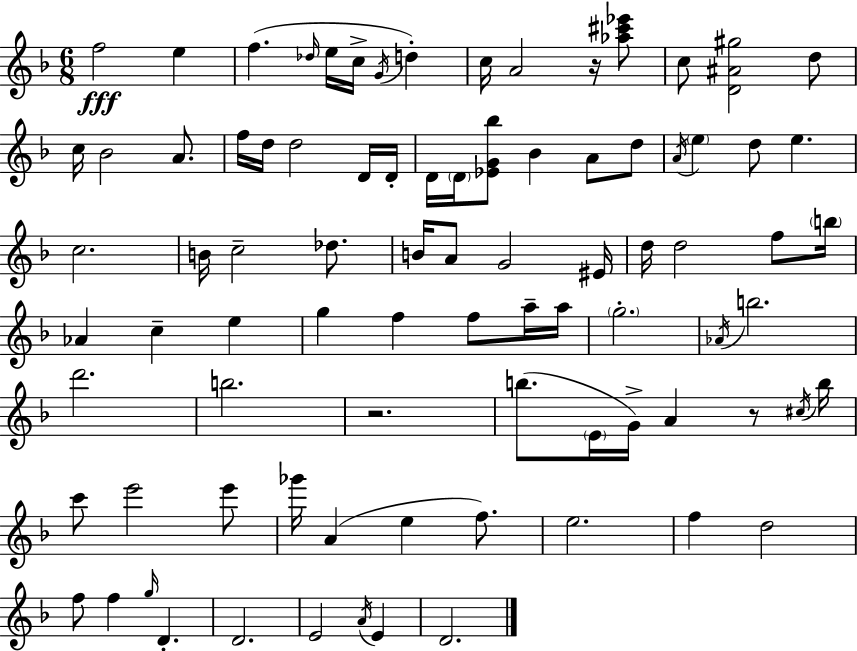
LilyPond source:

{
  \clef treble
  \numericTimeSignature
  \time 6/8
  \key d \minor
  f''2\fff e''4 | f''4.( \grace { des''16 } e''16 c''16-> \acciaccatura { g'16 }) d''4-. | c''16 a'2 r16 <aes'' cis''' ees'''>8 | c''8 <d' ais' gis''>2 d''8 | \break c''16 bes'2 a'8. | f''16 d''16 d''2 d'16 d'16-. | d'16 \parenthesize d'16 <ees' g' bes''>8 bes'4 a'8 d''8 | \acciaccatura { a'16 } \parenthesize e''4 d''8 e''4. | \break c''2. | b'16 c''2-- des''8. | b'16 a'8 g'2 eis'16 | d''16 d''2 f''8 \parenthesize b''16 | \break aes'4 c''4-- e''4 | g''4 f''4 f''8 a''16-- a''16 | \parenthesize g''2.-. | \acciaccatura { aes'16 } b''2. | \break d'''2. | b''2. | r2. | b''8.( \parenthesize e'16 g'16->) a'4 r8 \acciaccatura { cis''16 } b''16 | \break c'''8 e'''2 e'''8 | ges'''16 a'4( e''4 f''8.) | e''2. | f''4 d''2 | \break f''8 f''4 \grace { g''16 } d'4.-. | d'2. | e'2 \acciaccatura { a'16 } e'4 | d'2. | \break \bar "|."
}